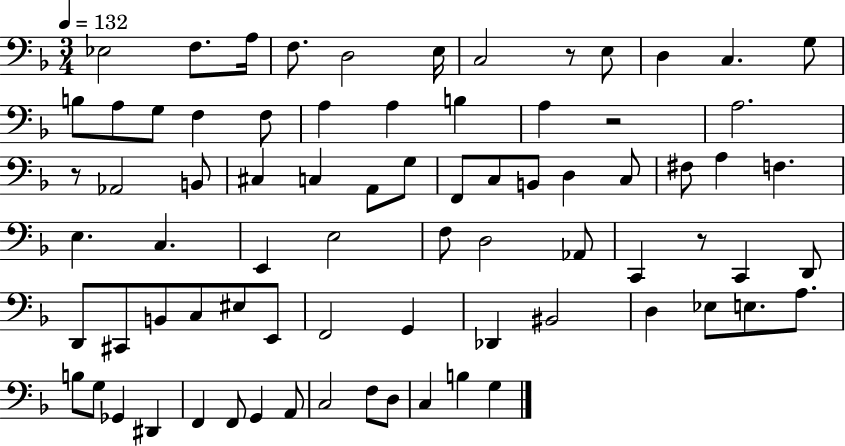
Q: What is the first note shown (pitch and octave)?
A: Eb3